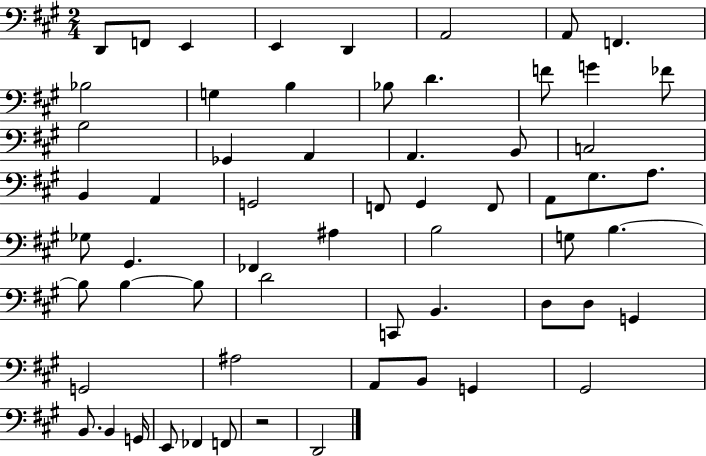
X:1
T:
M:2/4
L:1/8
K:A clef=bass
D,, =F,, E,,2 | E,,2 D,,2 | A,,4 | A,, =F,,3 |
_B,4 | =G,2 B,2 | _B, D3 | =F =G2 _F |
B,4 | _G,,2 A,,2 | A,,3 B,, | =C,4 |
B,,2 A,,2 | =G,,4 | =F,, G,,2 =F,, | A,, G,3/2 A,3/2 |
_G, ^G,,3 | _F,,2 ^A,2 | B,4 | =G, B,3- |
B, B,2- B, | D4 | =C,, B,,3 | D, D, =G,,2 |
=G,,4 | ^A,4 | A,, B,, =G,,2 | G,,4 |
B,,3/2 B,,2 =G,,/2 | E,, _F,,2 =F,, | z4 | D,,4 |]